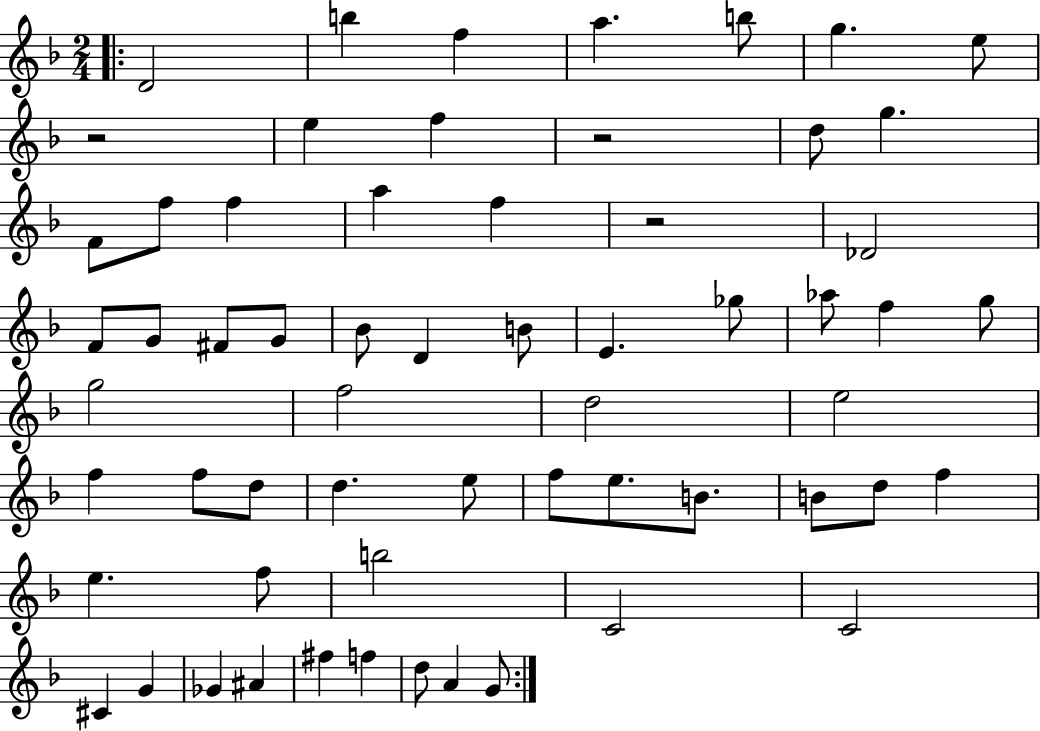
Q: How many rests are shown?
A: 3